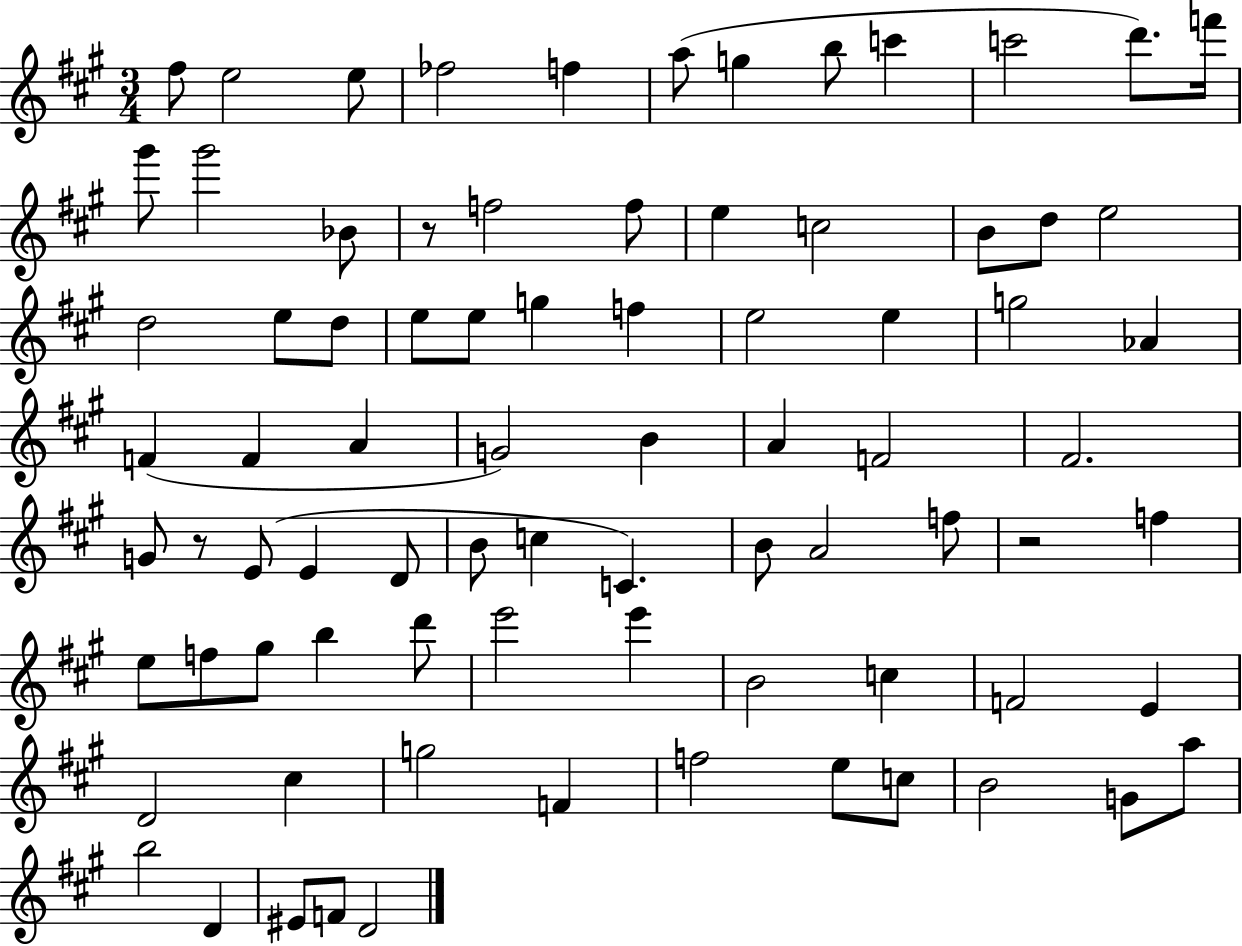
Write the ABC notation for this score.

X:1
T:
M:3/4
L:1/8
K:A
f e4 e | _f4 =f2 | (a =g2 b =c'2 | =c'4 d'3/2) =f'/2 |
g' g'4 _B | z =f4 =f | e2 =c4 | B d e4 |
d4 e d | e e =g2 =f2 | e4 e2 | =g4 _A2 |
(=F2 =F2 A2 | =G4) B2 | A2 =F4 | F6 |
=G z (E E2 D | B =c2 =C3) | B A4 =f | z4 =f2 |
e =f g b2 d' | e'4 e'2 | B4 =c2 | =F4 E2 |
D4 c2 | =g4 =F2 | =f4 e =c | B4 =G a |
b4 D2 | ^E =F D4 |]